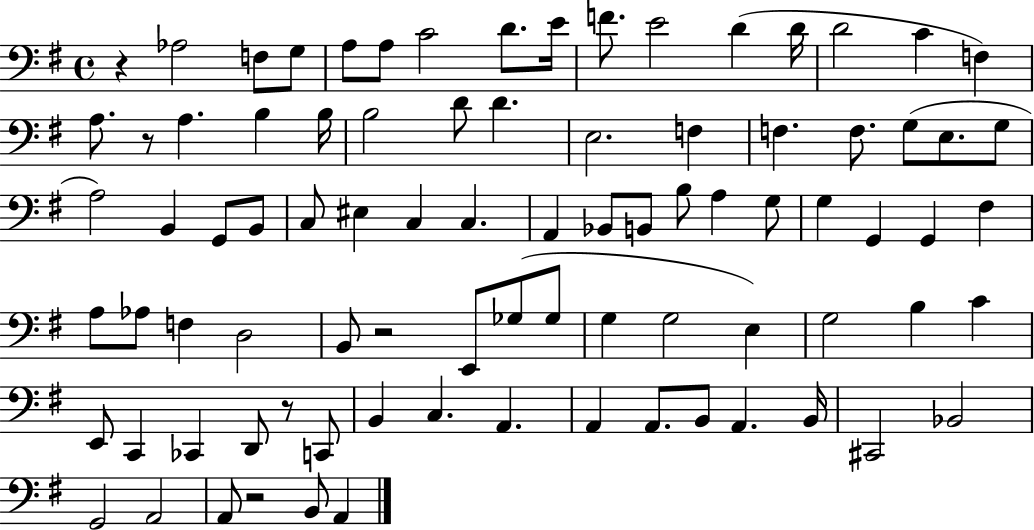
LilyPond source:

{
  \clef bass
  \time 4/4
  \defaultTimeSignature
  \key g \major
  r4 aes2 f8 g8 | a8 a8 c'2 d'8. e'16 | f'8. e'2 d'4( d'16 | d'2 c'4 f4) | \break a8. r8 a4. b4 b16 | b2 d'8 d'4. | e2. f4 | f4. f8. g8( e8. g8 | \break a2) b,4 g,8 b,8 | c8 eis4 c4 c4. | a,4 bes,8 b,8 b8 a4 g8 | g4 g,4 g,4 fis4 | \break a8 aes8 f4 d2 | b,8 r2 e,8 ges8( ges8 | g4 g2 e4) | g2 b4 c'4 | \break e,8 c,4 ces,4 d,8 r8 c,8 | b,4 c4. a,4. | a,4 a,8. b,8 a,4. b,16 | cis,2 bes,2 | \break g,2 a,2 | a,8 r2 b,8 a,4 | \bar "|."
}